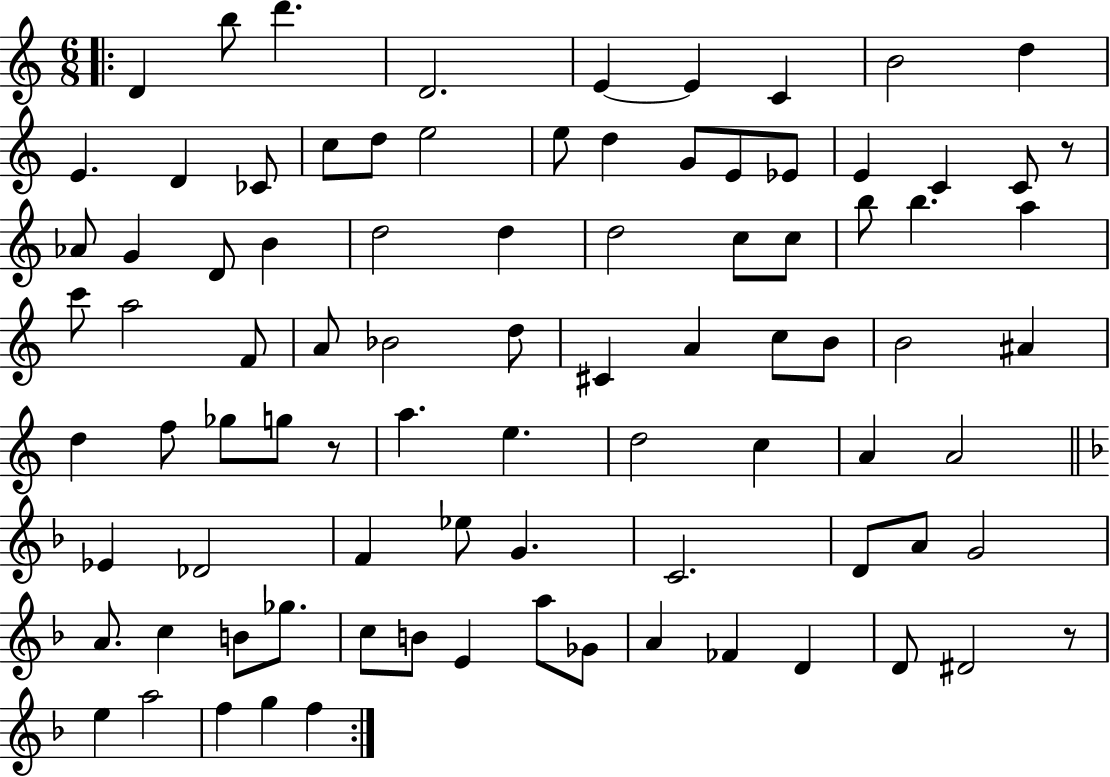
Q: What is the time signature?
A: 6/8